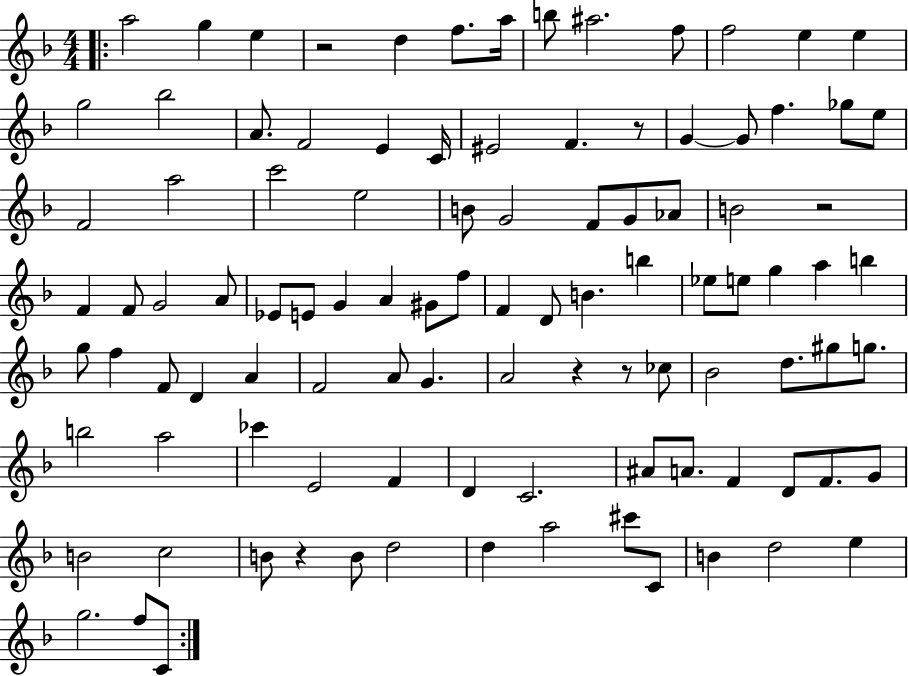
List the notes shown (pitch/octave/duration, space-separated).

A5/h G5/q E5/q R/h D5/q F5/e. A5/s B5/e A#5/h. F5/e F5/h E5/q E5/q G5/h Bb5/h A4/e. F4/h E4/q C4/s E#4/h F4/q. R/e G4/q G4/e F5/q. Gb5/e E5/e F4/h A5/h C6/h E5/h B4/e G4/h F4/e G4/e Ab4/e B4/h R/h F4/q F4/e G4/h A4/e Eb4/e E4/e G4/q A4/q G#4/e F5/e F4/q D4/e B4/q. B5/q Eb5/e E5/e G5/q A5/q B5/q G5/e F5/q F4/e D4/q A4/q F4/h A4/e G4/q. A4/h R/q R/e Cb5/e Bb4/h D5/e. G#5/e G5/e. B5/h A5/h Cb6/q E4/h F4/q D4/q C4/h. A#4/e A4/e. F4/q D4/e F4/e. G4/e B4/h C5/h B4/e R/q B4/e D5/h D5/q A5/h C#6/e C4/e B4/q D5/h E5/q G5/h. F5/e C4/e